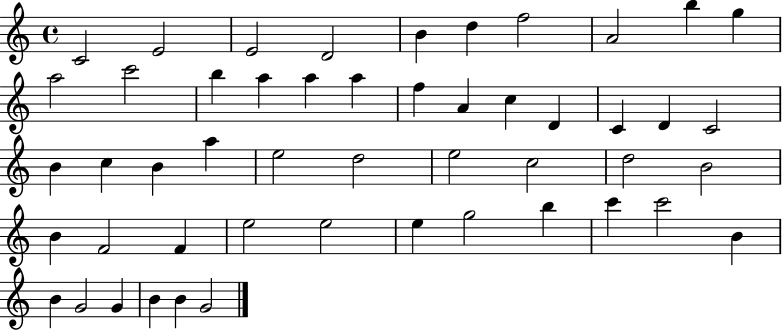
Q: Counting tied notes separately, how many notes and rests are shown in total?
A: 50